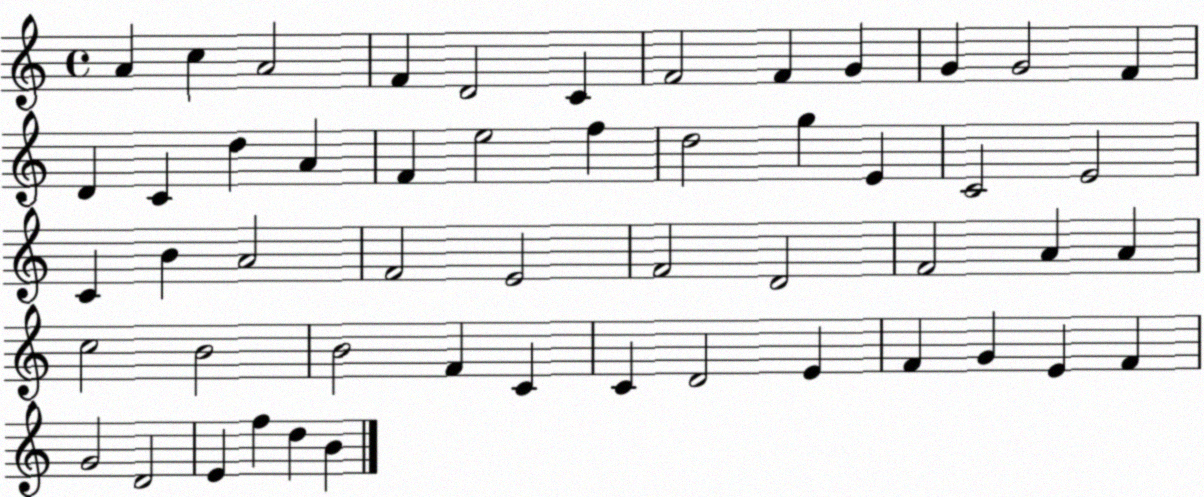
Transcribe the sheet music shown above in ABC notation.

X:1
T:
M:C
L:1/8
K:C
A2 c2 A4 | F2 D4 C2 | F4 F2 G2 | G2 G4 F2 |
D2 C2 d2 A2 | F2 e4 f2 | d4 g2 E2 | C4 E4 |
C2 B2 A4 | F4 E4 | F4 D4 | F4 A2 A2 |
c4 B4 | B4 F2 C2 | C2 D4 E2 | F2 G2 E2 F2 |
G4 D4 | E2 f2 d2 B2 |]